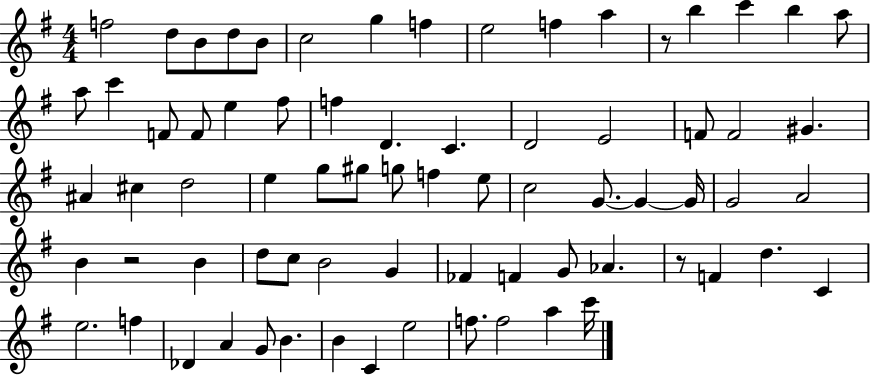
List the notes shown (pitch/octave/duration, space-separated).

F5/h D5/e B4/e D5/e B4/e C5/h G5/q F5/q E5/h F5/q A5/q R/e B5/q C6/q B5/q A5/e A5/e C6/q F4/e F4/e E5/q F#5/e F5/q D4/q. C4/q. D4/h E4/h F4/e F4/h G#4/q. A#4/q C#5/q D5/h E5/q G5/e G#5/e G5/e F5/q E5/e C5/h G4/e. G4/q G4/s G4/h A4/h B4/q R/h B4/q D5/e C5/e B4/h G4/q Fb4/q F4/q G4/e Ab4/q. R/e F4/q D5/q. C4/q E5/h. F5/q Db4/q A4/q G4/e B4/q. B4/q C4/q E5/h F5/e. F5/h A5/q C6/s